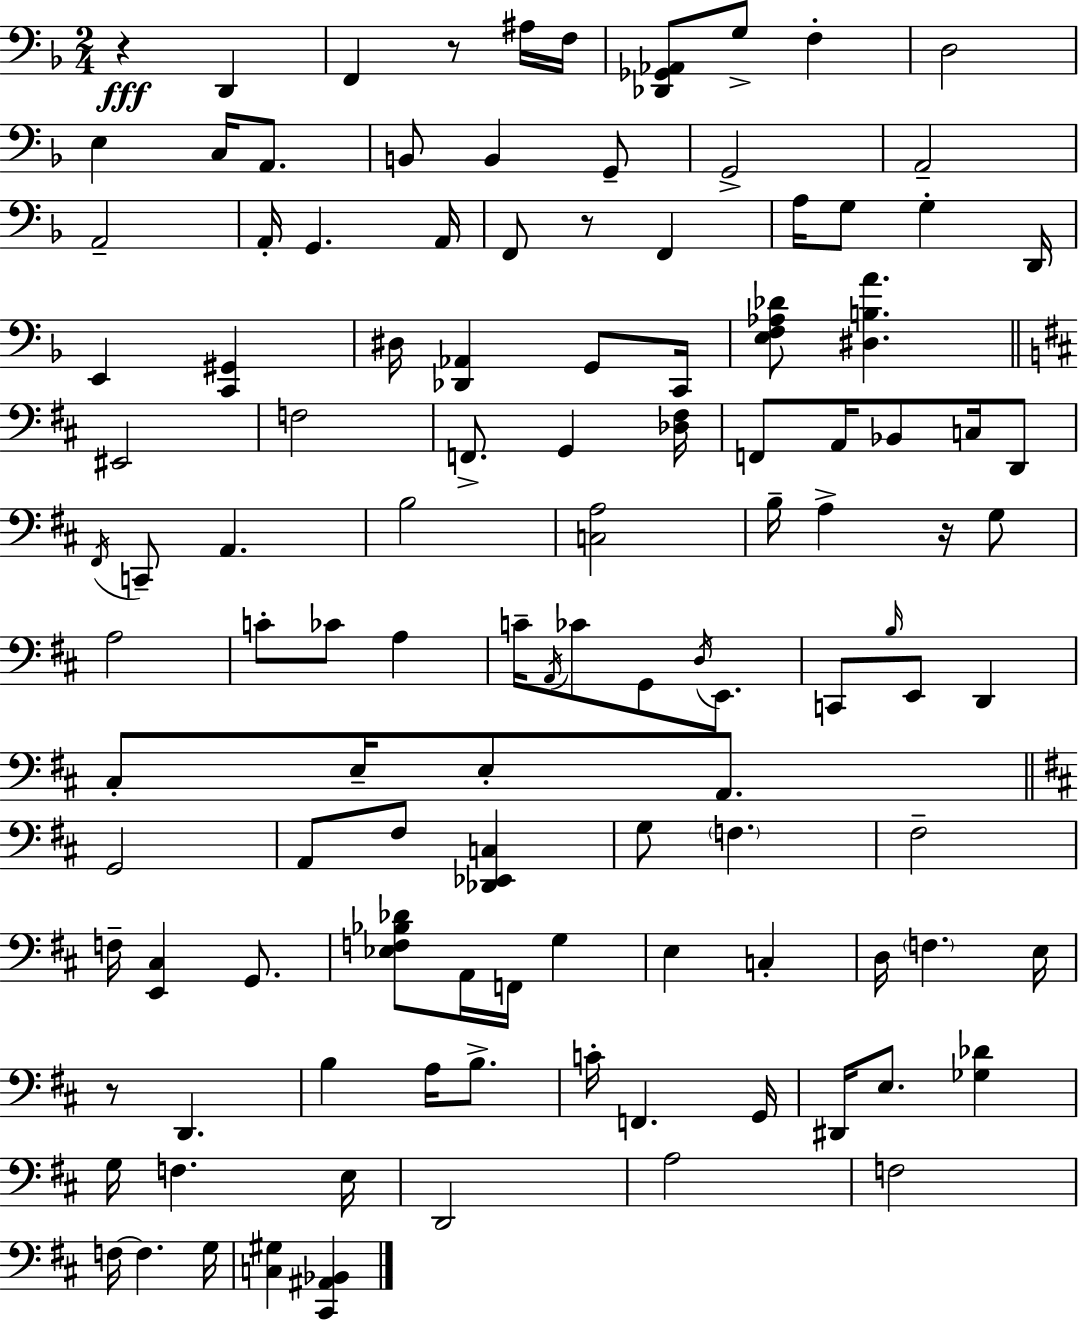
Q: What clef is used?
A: bass